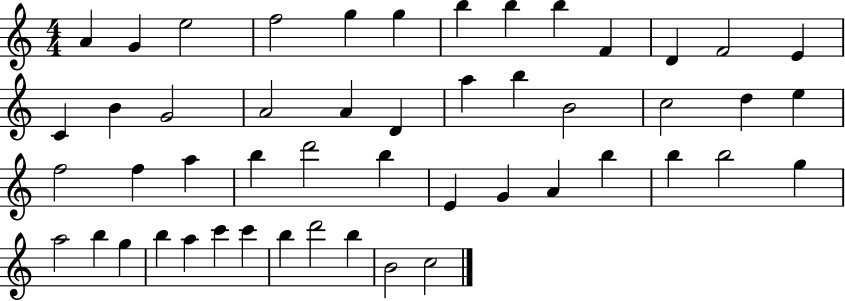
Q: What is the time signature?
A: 4/4